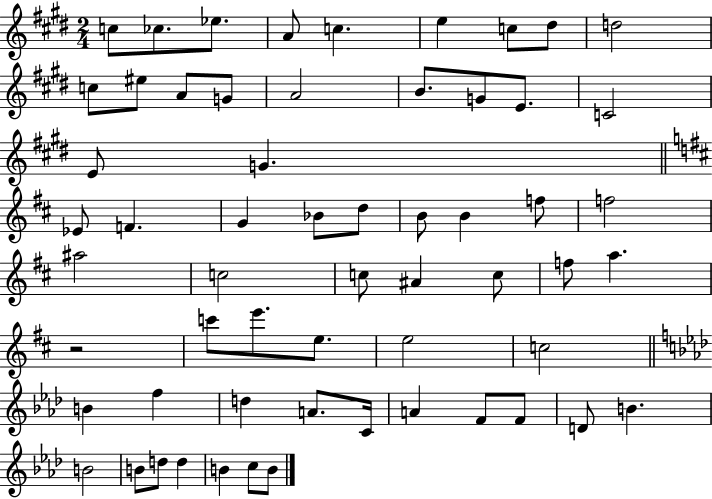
C5/e Cb5/e. Eb5/e. A4/e C5/q. E5/q C5/e D#5/e D5/h C5/e E#5/e A4/e G4/e A4/h B4/e. G4/e E4/e. C4/h E4/e G4/q. Eb4/e F4/q. G4/q Bb4/e D5/e B4/e B4/q F5/e F5/h A#5/h C5/h C5/e A#4/q C5/e F5/e A5/q. R/h C6/e E6/e. E5/e. E5/h C5/h B4/q F5/q D5/q A4/e. C4/s A4/q F4/e F4/e D4/e B4/q. B4/h B4/e D5/e D5/q B4/q C5/e B4/e